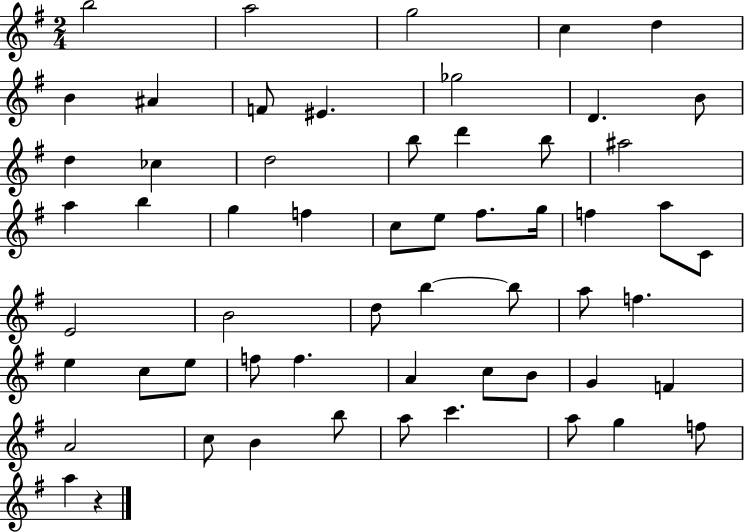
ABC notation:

X:1
T:
M:2/4
L:1/8
K:G
b4 | a4 | g4 | c2 d2 |
B2 ^A2 | =F ^E3 | _g4 | D3 B |
d2 _c2 | d4 | b d'2 b | ^a4 |
a2 b2 | g2 =f2 | c e f3/2 g/2 | =f2 a C |
E4 | B4 | d b2- b | a =f3 |
e2 c e | =f =f3 | A2 c B | G2 =F2 |
A4 | c B2 b | a c'3 | a g2 =f |
a2 z2 |]